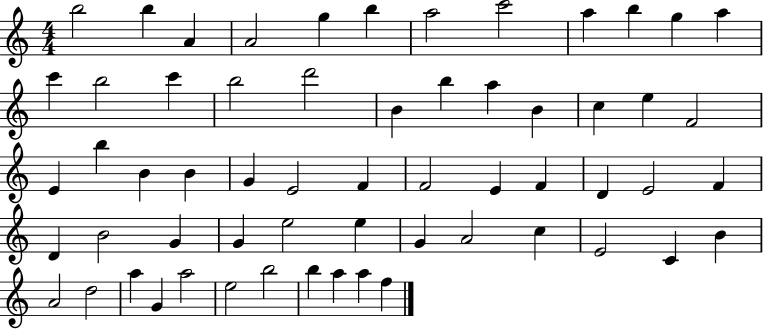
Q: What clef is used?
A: treble